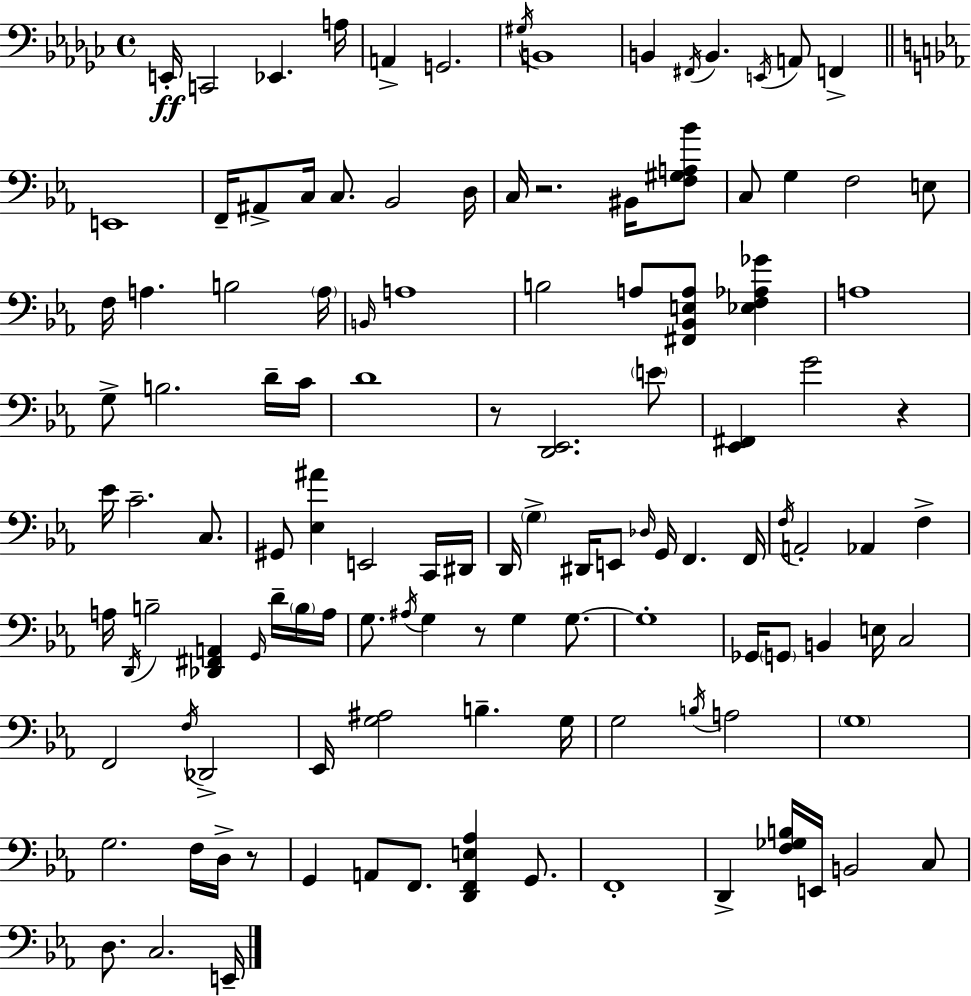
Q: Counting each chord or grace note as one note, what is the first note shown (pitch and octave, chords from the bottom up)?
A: E2